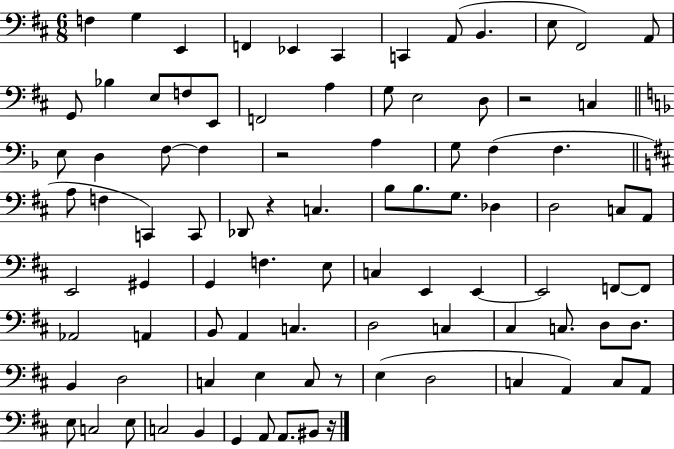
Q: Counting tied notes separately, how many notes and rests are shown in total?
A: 91